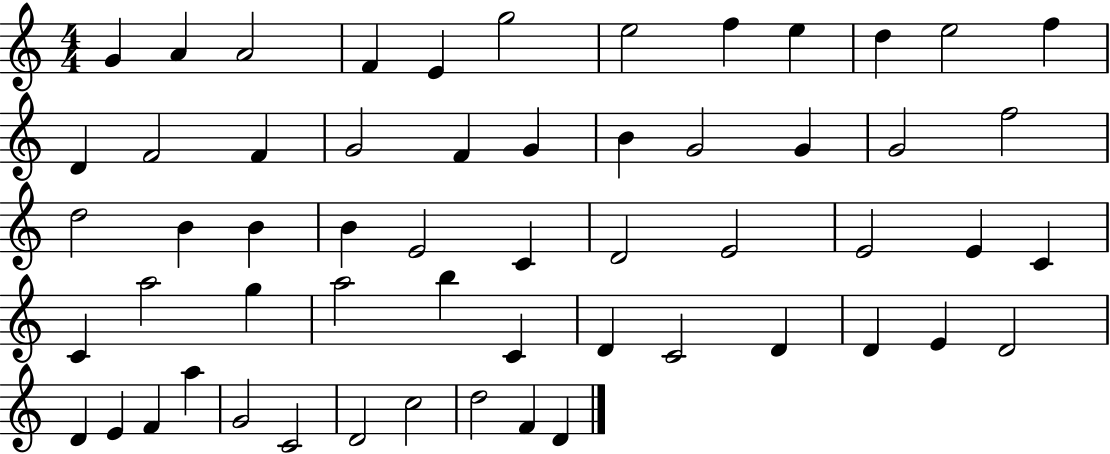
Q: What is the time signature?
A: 4/4